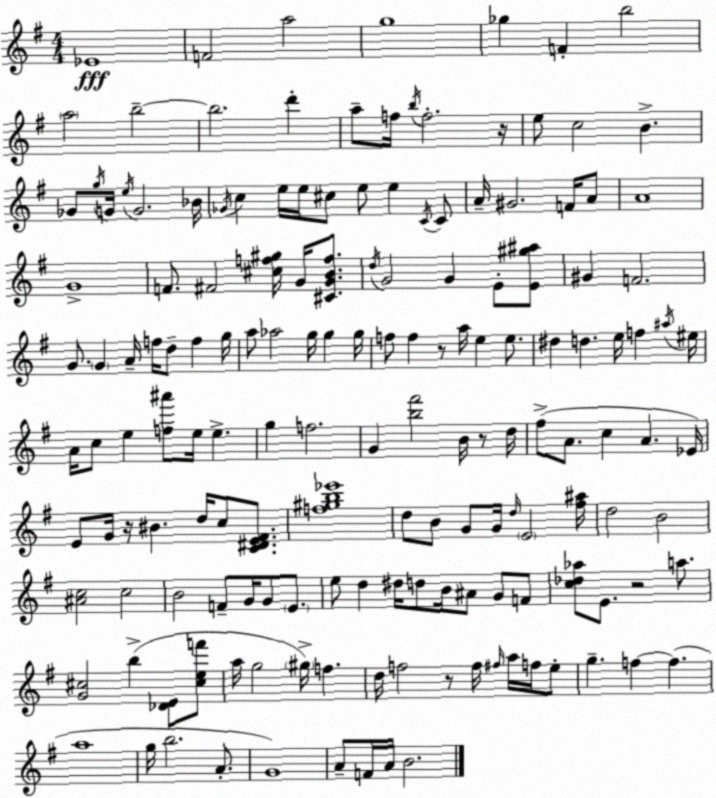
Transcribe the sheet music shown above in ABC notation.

X:1
T:
M:4/4
L:1/8
K:Em
!fff!_E8 | =F4 a4 | g8 | _g2 .=F2 b4 |
a4 !tenuto!b4- | b6 .d'2 | !tenuto!a =f/2 {/b/2} .=f6 z/2 | e c4 !accent!B3 |
_G {/=g/2} =G/2 {/e/2} =G6 _B/2 | {/_G/2} c2 e/2 e/2 ^c e e2 {/=C/2} =C | !tenuto!A/2 ^G6 =F/2 A | A8 |
!accent!G8 | =F3/2 ^F4 [^c=f^g]/2 =G/2 [^C=GB=f]3/2 | {/d/2} G4 G2 .E [E^g^a] | ^G2 =F6 |
G3/2 G2 !tenuto!A/2 =f/2 !tenuto!d =f2 g/2 | a _a4 g/2 g2 g/2 | =f =f2 z a/2 e2 e3/2 | ^d2 =d3 e/2 =f2 {/^a/2} ^e/2 |
A/2 c e2 [=f^a'] e/2 !accent!e3 | g2 =f6 | G2 [bf']4 B/2 z d/2 | (!accent!f A3/2 c2 A3 _E/2) |
E G/2 z/2 ^B3 d/2 c [C^DEF]3/2 | [=f^gb_e']8 | d B G G/2 {d/2} E4 [f^a]/2 | d4 B4 |
[^Ac]4 c4 | B4 !tenuto!=F G/2 G E3/2 | e d2 ^d/2 =d B/2 ^A G =F | [c_d_a] E3/2 z4 =a3/2 |
[G^c]4 (!accent!b2 [_DE] [^ce=f'] | a/2 g4 !accent!^g/2) =f3 | d/2 =f4 z =f/2 {^f/2} a/2 =f/2 .e | !tenuto!g3 =f2- (=f3 |
a8 | g/2 b6 .A3/2 | G8) | !tenuto!A =F/2 A/2 B6 |]